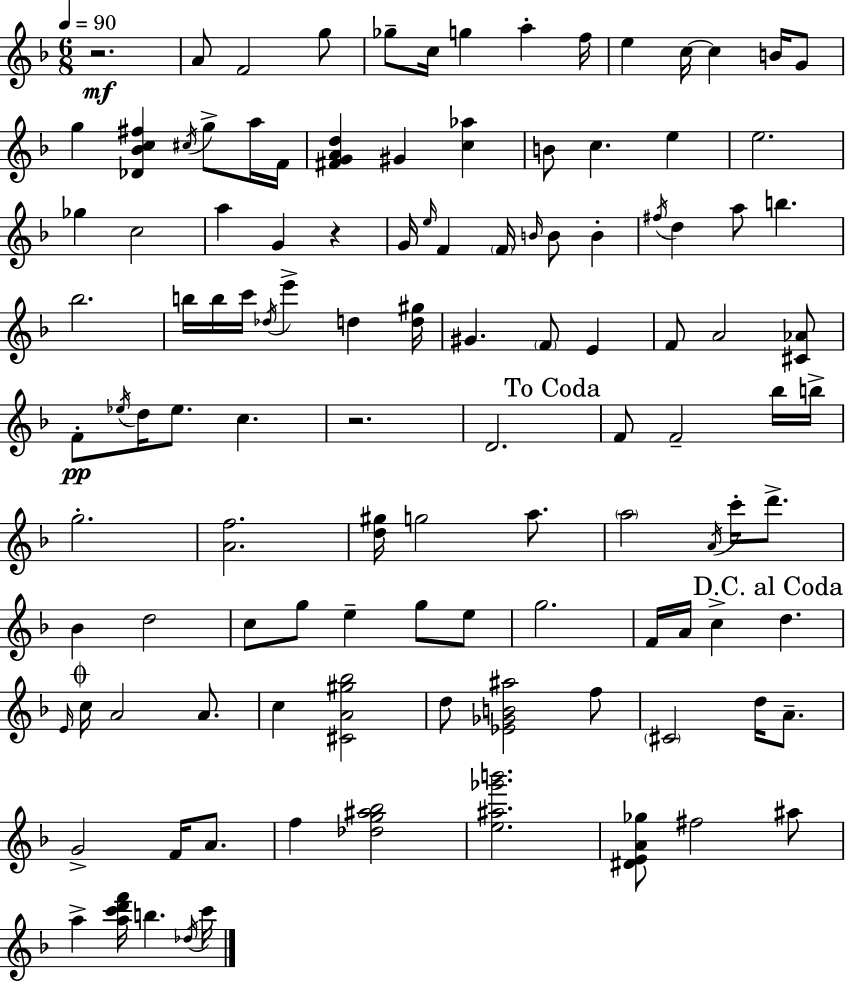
R/h. A4/e F4/h G5/e Gb5/e C5/s G5/q A5/q F5/s E5/q C5/s C5/q B4/s G4/e G5/q [Db4,Bb4,C5,F#5]/q {C#5/s} G5/e A5/s F4/s [F#4,G4,A4,D5]/q G#4/q [C5,Ab5]/q B4/e C5/q. E5/q E5/h. Gb5/q C5/h A5/q G4/q R/q G4/s {E5/s} F4/q F4/s {B4/s} B4/e B4/q {F#5/s} D5/q A5/e B5/q. Bb5/h. B5/s B5/s C6/s {Db5/s} E6/q D5/q [D5,G#5]/s G#4/q. F4/e E4/q F4/e A4/h [C#4,Ab4]/e F4/e {Eb5/s} D5/s Eb5/e. C5/q. R/h. D4/h. F4/e F4/h Bb5/s B5/s G5/h. [A4,F5]/h. [D5,G#5]/s G5/h A5/e. A5/h {A4/s} C6/s D6/e. Bb4/q D5/h C5/e G5/e E5/q G5/e E5/e G5/h. F4/s A4/s C5/q D5/q. {E4/s} C5/s A4/h A4/e. C5/q [C#4,A4,G#5,Bb5]/h D5/e [Eb4,Gb4,B4,A#5]/h F5/e C#4/h D5/s A4/e. G4/h F4/s A4/e. F5/q [Db5,G5,A#5,Bb5]/h [E5,A#5,Gb6,B6]/h. [D#4,E4,A4,Gb5]/e F#5/h A#5/e A5/q [A5,C6,D6,F6]/s B5/q. {Db5/s} C6/s